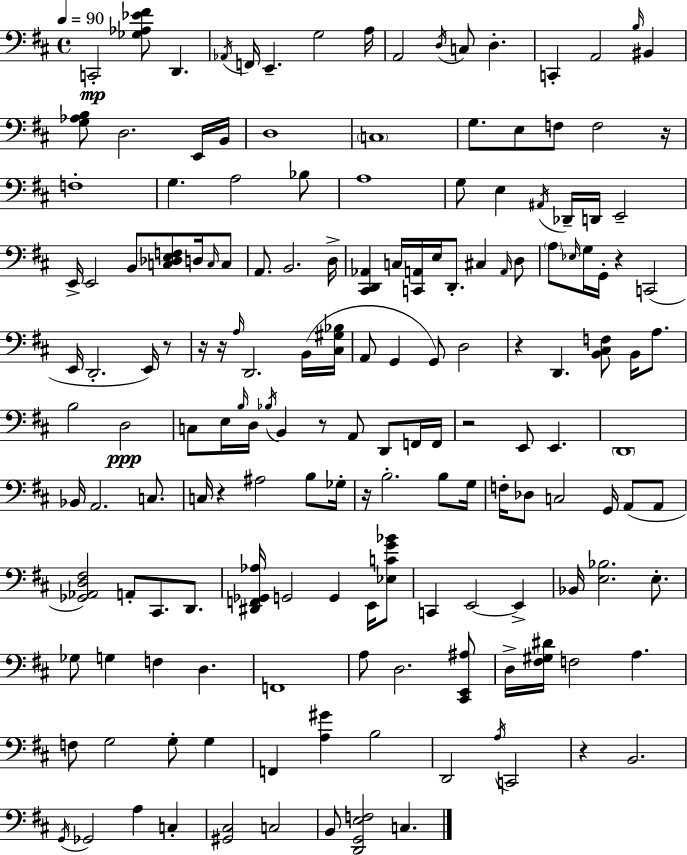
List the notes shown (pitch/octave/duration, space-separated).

C2/h [Gb3,Ab3,Eb4,F#4]/e D2/q. {Ab2/s} F2/s E2/q. G3/h A3/s A2/h {D3/s} C3/e D3/q. C2/q A2/h {B3/s} B#2/q [G3,Ab3,B3]/e D3/h. E2/s B2/s D3/w C3/w G3/e. E3/e F3/e F3/h R/s F3/w G3/q. A3/h Bb3/e A3/w G3/e E3/q {A#2/s} Db2/s D2/s E2/h E2/s E2/h B2/e [C3,Db3,E3,F3]/e D3/s {C3/s} C3/e A2/e. B2/h. D3/s [C#2,D2,Ab2]/q C3/s [C2,A2]/s E3/s D2/e. C#3/q {A2/s} D3/e A3/e {Eb3/s} G3/s G2/s R/q C2/h E2/s D2/h. E2/s R/e R/s R/s {A3/s} D2/h. B2/s [C#3,G#3,Bb3]/s A2/e G2/q G2/e D3/h R/q D2/q. [B2,C#3,F3]/e B2/s A3/e. B3/h D3/h C3/e E3/s {B3/s} D3/s {Bb3/s} B2/q R/e A2/e D2/e F2/s F2/s R/h E2/e E2/q. D2/w Bb2/s A2/h. C3/e. C3/s R/q A#3/h B3/e Gb3/s R/s B3/h. B3/e G3/s F3/s Db3/e C3/h G2/s A2/e A2/e [Gb2,Ab2,D3,F#3]/h A2/e C#2/e. D2/e. [D#2,F2,Gb2,Ab3]/s G2/h G2/q E2/s [Eb3,C4,G4,Bb4]/e C2/q E2/h E2/q Bb2/s [E3,Bb3]/h. E3/e. Gb3/e G3/q F3/q D3/q. F2/w A3/e D3/h. [C#2,E2,A#3]/e D3/s [F#3,G#3,D#4]/s F3/h A3/q. F3/e G3/h G3/e G3/q F2/q [A3,G#4]/q B3/h D2/h {A3/s} C2/h R/q B2/h. {G2/s} Gb2/h A3/q C3/q [G#2,C#3]/h C3/h B2/e [D2,G2,E3,F3]/h C3/q.